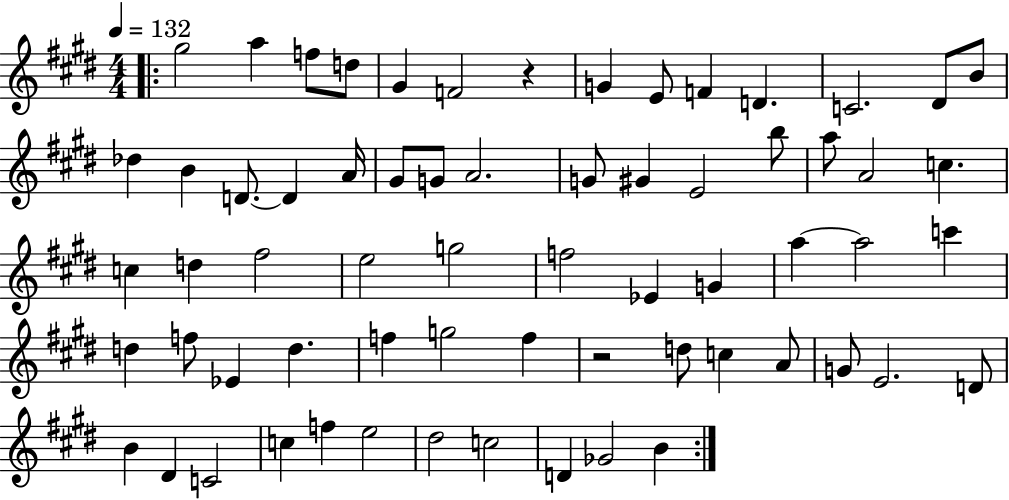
{
  \clef treble
  \numericTimeSignature
  \time 4/4
  \key e \major
  \tempo 4 = 132
  \repeat volta 2 { \bar ".|:" gis''2 a''4 f''8 d''8 | gis'4 f'2 r4 | g'4 e'8 f'4 d'4. | c'2. dis'8 b'8 | \break des''4 b'4 d'8.~ d'4 a'16 | gis'8 g'8 a'2. | g'8 gis'4 e'2 b''8 | a''8 a'2 c''4. | \break c''4 d''4 fis''2 | e''2 g''2 | f''2 ees'4 g'4 | a''4~ a''2 c'''4 | \break d''4 f''8 ees'4 d''4. | f''4 g''2 f''4 | r2 d''8 c''4 a'8 | g'8 e'2. d'8 | \break b'4 dis'4 c'2 | c''4 f''4 e''2 | dis''2 c''2 | d'4 ges'2 b'4 | \break }
}